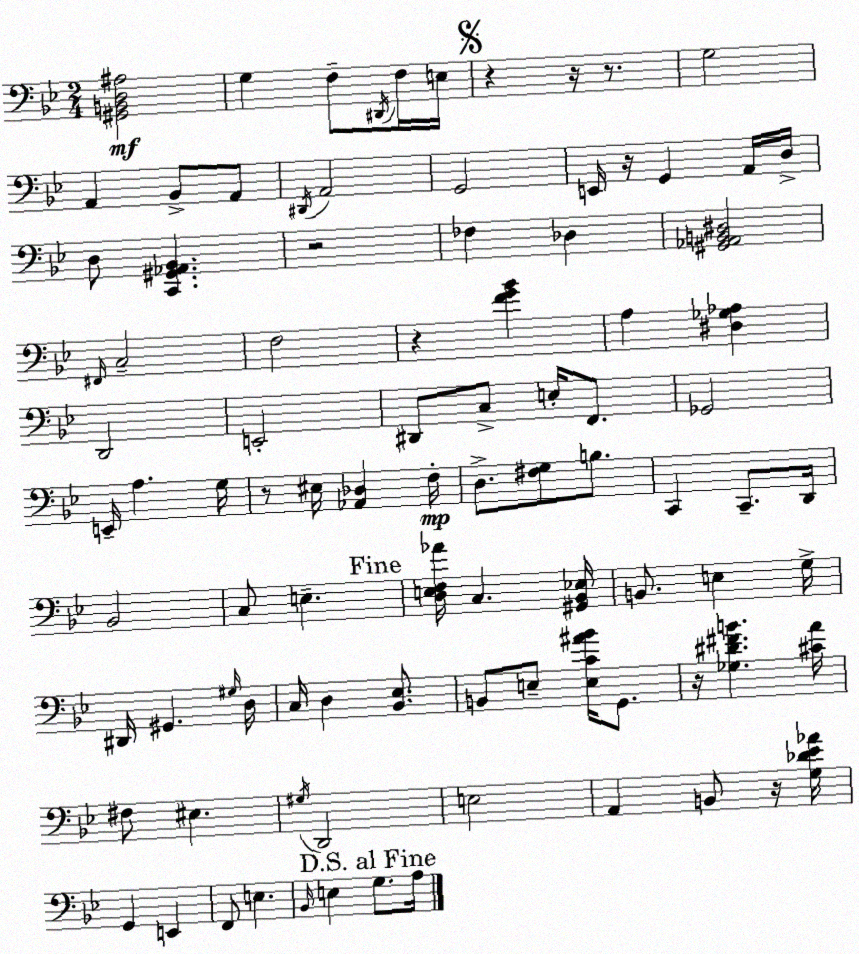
X:1
T:
M:2/4
L:1/8
K:Bb clef=bass
!mf![^G,,=B,,D,^A,]4 | G,2 !tenuto!F, {/^D,,/2} F,/2 =E,/2 !segno!| z2 z/2 z3/2 | G,4 |
A,,2 !accent!B,, A,, | {/^D,,/2} A,,4 | G,,4 | =E,,/2 z/2 G,,2 A,,/2 !accent!D,/2 |
D, [C,,^G,,_A,,B,,]3 | z4 | _F,2 _D,2 | [^G,,_A,,=B,,^D,]4 |
{^F,,/2} !tenuto!C,4 | F,4 | z2 [FGB]2 | A,2 [^D,_G,_A,]2 |
D,,4 | .=E,,4 | ^D,, !accent!C, .=E,/2 F,,3/2 | _G,,4 |
!tenuto!=E,,/2 A,3 G,/2 | z ^E,/2 [_A,,_D,]2 !mp!.F,/2 | !accent!D,3/2 [^F,G,] =B,3/2 | C,,2 !tenuto!C,,3/2 D,,/2 |
B,,4 | C, !tenuto!=E,3 "^Fine"| [D,=E,F,_A]/2 C,3 [^G,,B,,_E,]/2 | =B,,3/2 =E,2 !accent!G,/2 |
^D,,/2 ^G,,3 {^G,/2} =D,/2 | C,/2 D,2 [B,,E,]3/2 | =B,, !tenuto!=E, [=E,C^A_B]/2 G,,3/2 | z/2 [_G,^D^F=B]3 [^CA]/2 |
^F, ^E,3 | {/^G,/2} D,,4 | =E,4 | A,,2 =B,, z/2 [G,_DE_A]/2 |
G,,2 =E,,2 | F,, =E,3 | {B,,/2} =E,2 G,3/2 A,/2 "^D.S. al Fine"|]